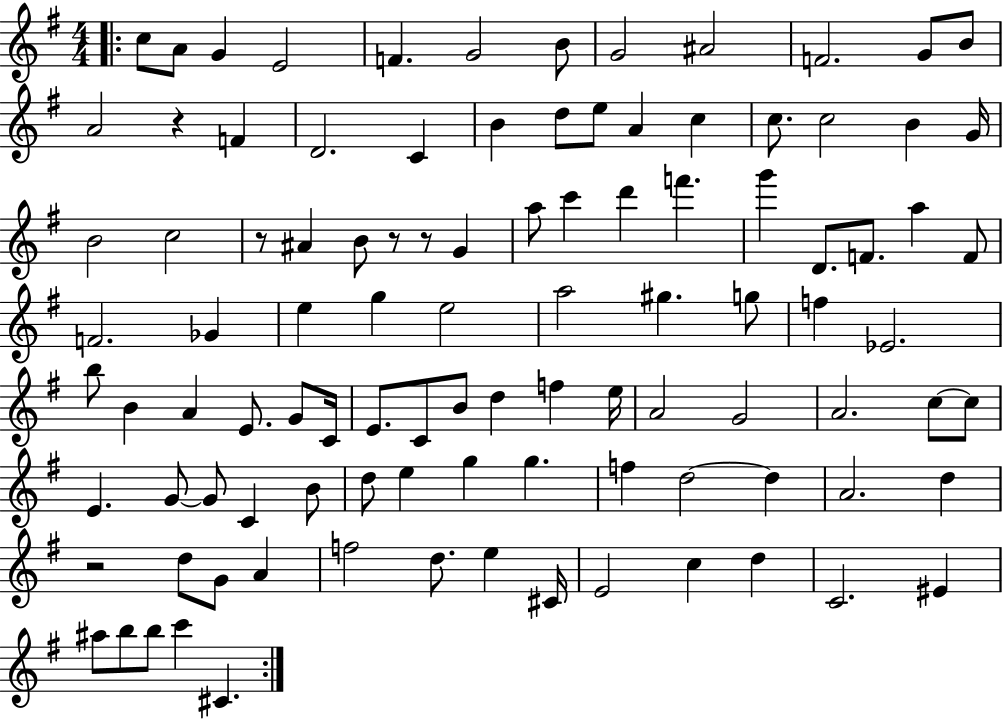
{
  \clef treble
  \numericTimeSignature
  \time 4/4
  \key g \major
  \repeat volta 2 { \bar ".|:" c''8 a'8 g'4 e'2 | f'4. g'2 b'8 | g'2 ais'2 | f'2. g'8 b'8 | \break a'2 r4 f'4 | d'2. c'4 | b'4 d''8 e''8 a'4 c''4 | c''8. c''2 b'4 g'16 | \break b'2 c''2 | r8 ais'4 b'8 r8 r8 g'4 | a''8 c'''4 d'''4 f'''4. | g'''4 d'8. f'8. a''4 f'8 | \break f'2. ges'4 | e''4 g''4 e''2 | a''2 gis''4. g''8 | f''4 ees'2. | \break b''8 b'4 a'4 e'8. g'8 c'16 | e'8. c'8 b'8 d''4 f''4 e''16 | a'2 g'2 | a'2. c''8~ c''8 | \break e'4. g'8~ g'8 c'4 b'8 | d''8 e''4 g''4 g''4. | f''4 d''2~ d''4 | a'2. d''4 | \break r2 d''8 g'8 a'4 | f''2 d''8. e''4 cis'16 | e'2 c''4 d''4 | c'2. eis'4 | \break ais''8 b''8 b''8 c'''4 cis'4. | }
}